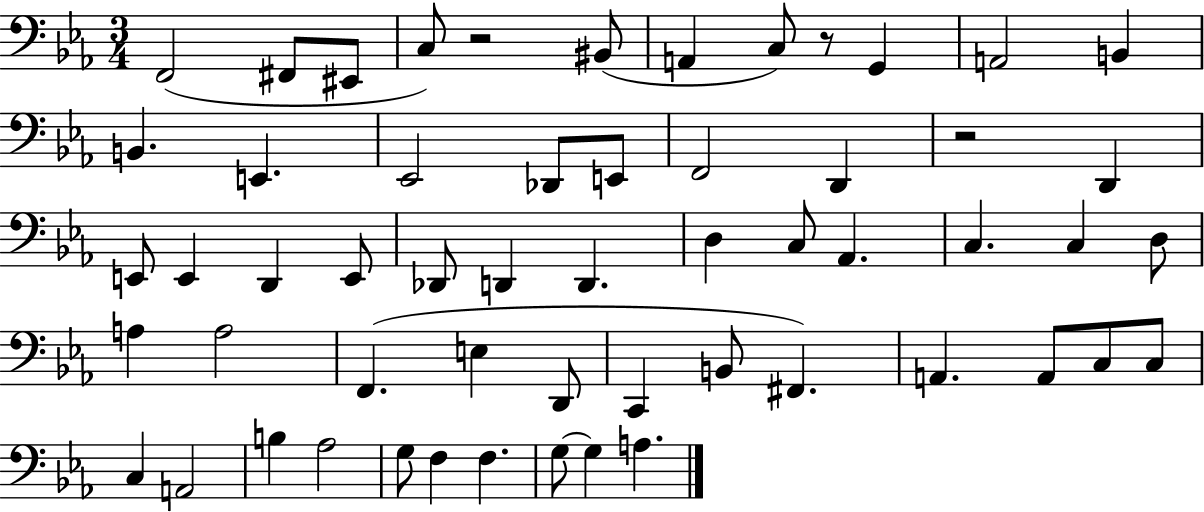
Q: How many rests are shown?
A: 3